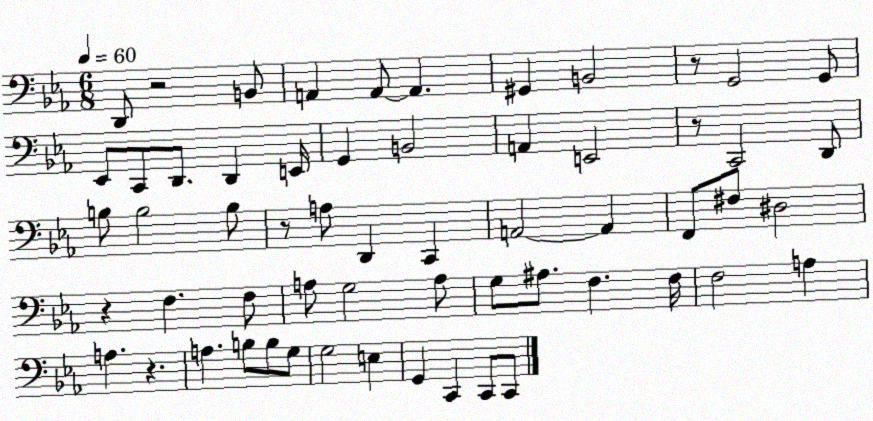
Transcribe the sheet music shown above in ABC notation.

X:1
T:
M:6/8
L:1/8
Q:1/4=60
K:Eb clef=bass
D,, z4 =B,, | =A,,2 =A,,- =A,,3 | ^G,,2 =B,,4 | z G,,4 G,, |
E,, C,, D,,3/2 D,,2 =E,,/2 | G,,2 =B,,4 | =A,,2 =E,,4 | z C,,4 D,, |
=B, =B,4 =B, | z =A, D,,2 C,,2 | =A,,4- =A,,2 | F,, ^F, ^D,4 |
z2 F,3 F, | =A, G,4 =A, | G, ^A,3/2 F,3 F,/2 | F,4 =A,2 |
=A,3 z3 | =A,3 =B, =B, G, | G,4 =E,2 | G,,2 C,,2 C,, C,, |]